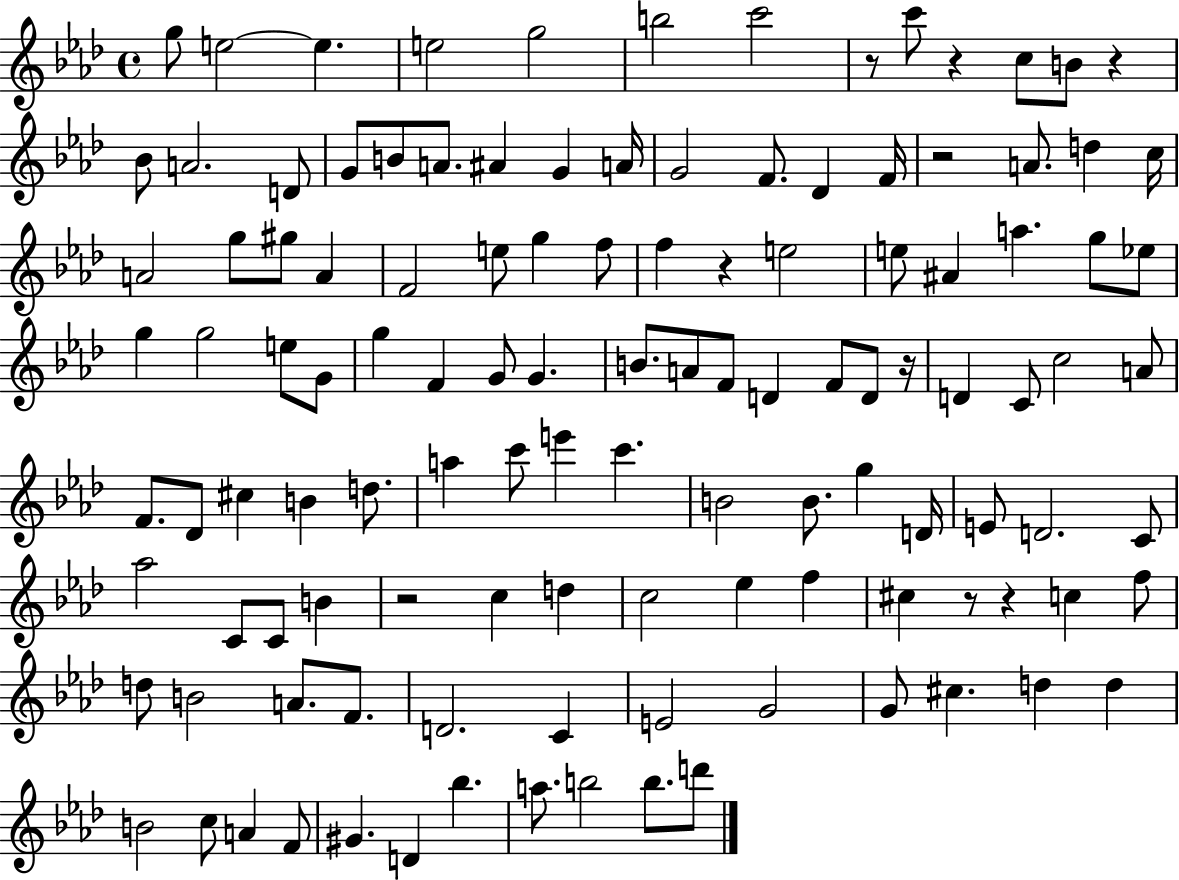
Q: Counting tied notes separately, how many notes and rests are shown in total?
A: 119